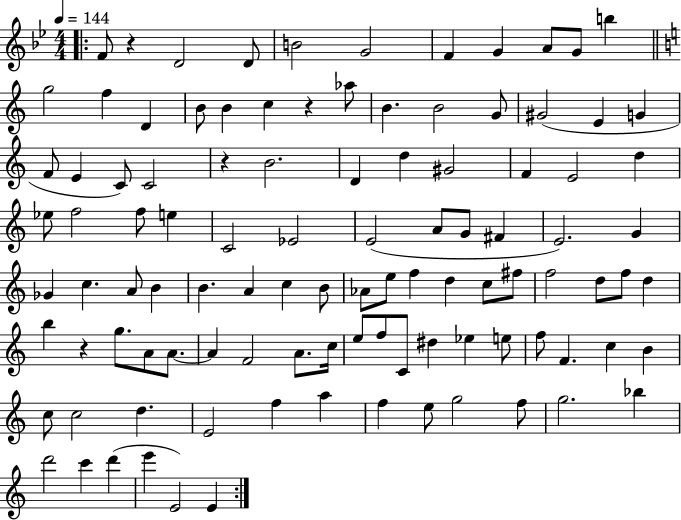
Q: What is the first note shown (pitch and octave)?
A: F4